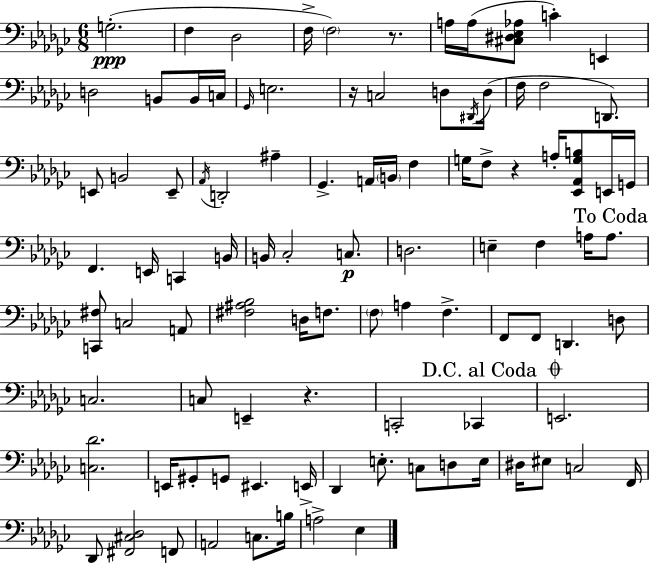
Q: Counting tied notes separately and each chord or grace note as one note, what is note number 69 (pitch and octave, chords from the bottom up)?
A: Cb2